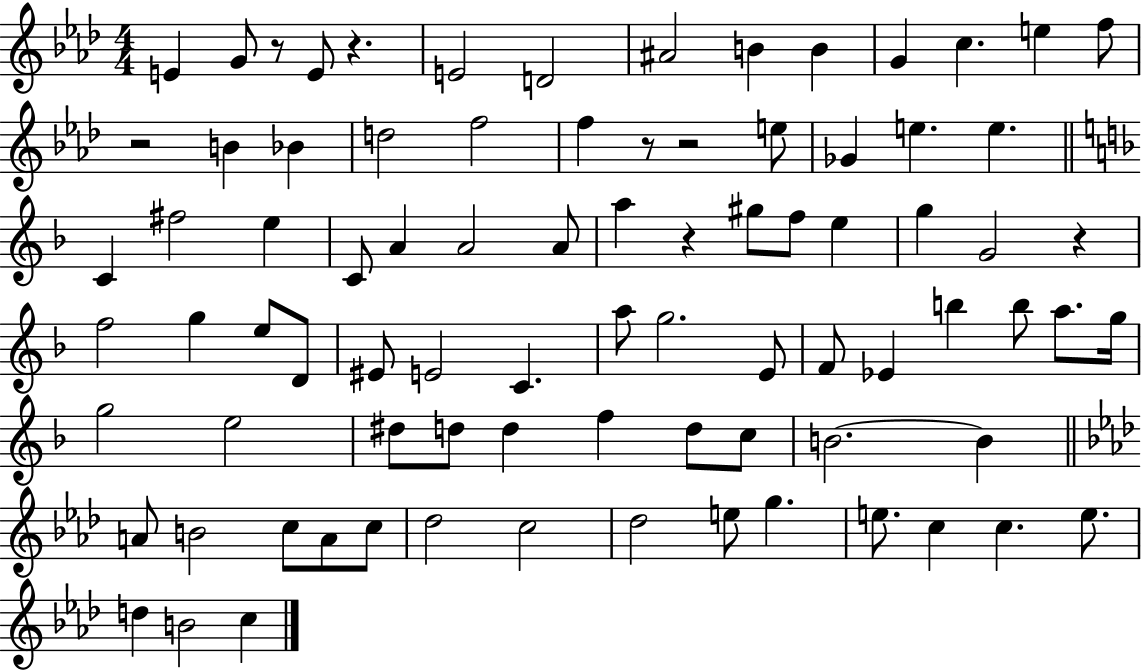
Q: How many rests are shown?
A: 7